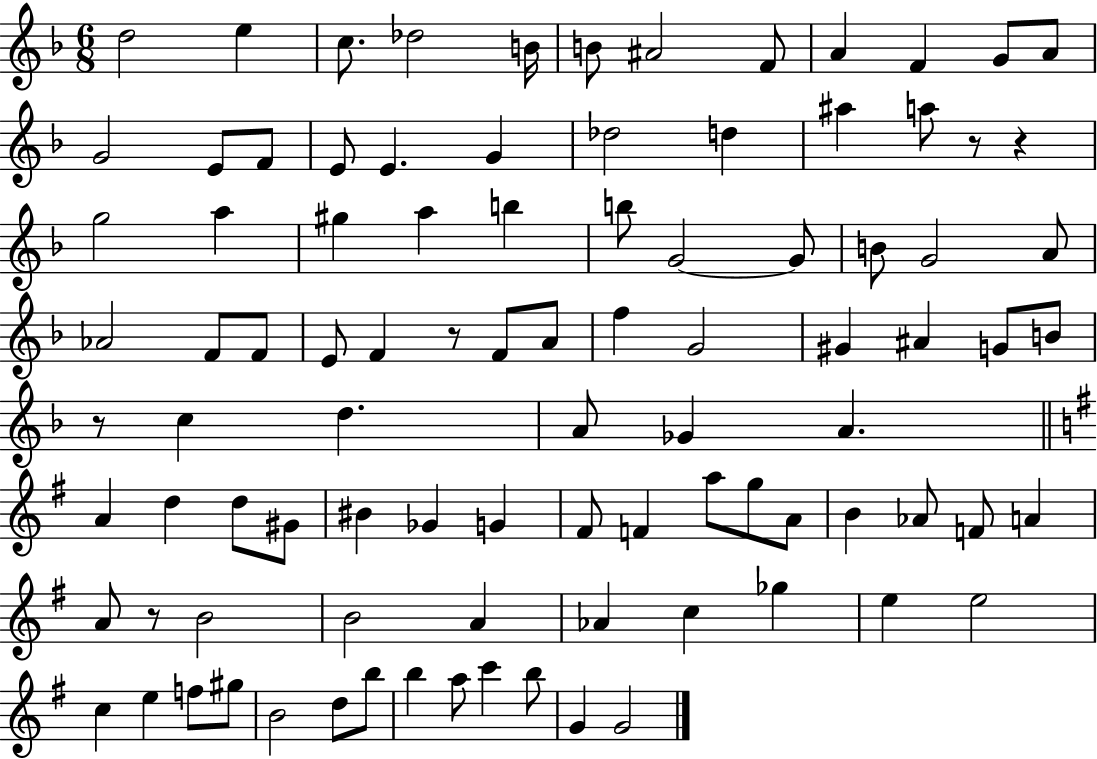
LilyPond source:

{
  \clef treble
  \numericTimeSignature
  \time 6/8
  \key f \major
  d''2 e''4 | c''8. des''2 b'16 | b'8 ais'2 f'8 | a'4 f'4 g'8 a'8 | \break g'2 e'8 f'8 | e'8 e'4. g'4 | des''2 d''4 | ais''4 a''8 r8 r4 | \break g''2 a''4 | gis''4 a''4 b''4 | b''8 g'2~ g'8 | b'8 g'2 a'8 | \break aes'2 f'8 f'8 | e'8 f'4 r8 f'8 a'8 | f''4 g'2 | gis'4 ais'4 g'8 b'8 | \break r8 c''4 d''4. | a'8 ges'4 a'4. | \bar "||" \break \key g \major a'4 d''4 d''8 gis'8 | bis'4 ges'4 g'4 | fis'8 f'4 a''8 g''8 a'8 | b'4 aes'8 f'8 a'4 | \break a'8 r8 b'2 | b'2 a'4 | aes'4 c''4 ges''4 | e''4 e''2 | \break c''4 e''4 f''8 gis''8 | b'2 d''8 b''8 | b''4 a''8 c'''4 b''8 | g'4 g'2 | \break \bar "|."
}